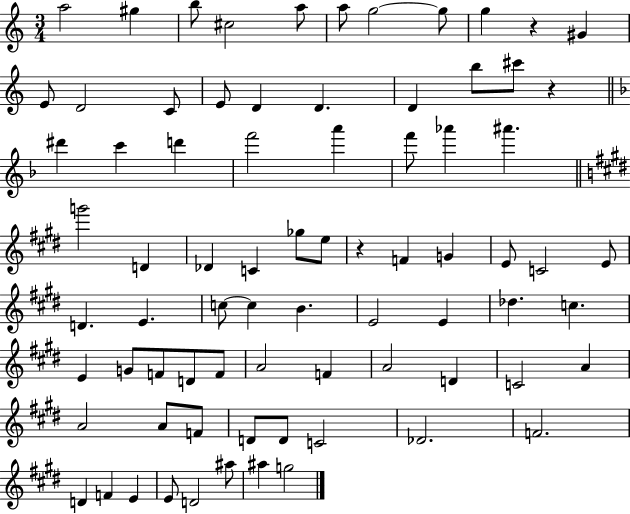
X:1
T:
M:3/4
L:1/8
K:C
a4 ^g2 | b ^c4 a | a g4- g | g2 z2 ^G2 |
E D4 C | E D2 D3 | D2 b ^c' z2 ||
K:Dm
^d'2 c'2 =d'2 | f'4 a'2 | f' _a'2 ^a'3 ||
K:E
=g'4 =D2 | _D2 =C2 _g e | z2 =F2 =G2 | E =C4 E |
=D3 E3 | =c- =c2 B3 | E4 E2 | _d3 =c3 |
E2 =G =F =D =F | A4 =F2 | A4 =D2 | =C4 A2 |
A4 A =F | =D =D =C4 | _D6 | =F6 |
=D2 =F2 E2 | E =D4 ^a | ^a2 =g4 |]